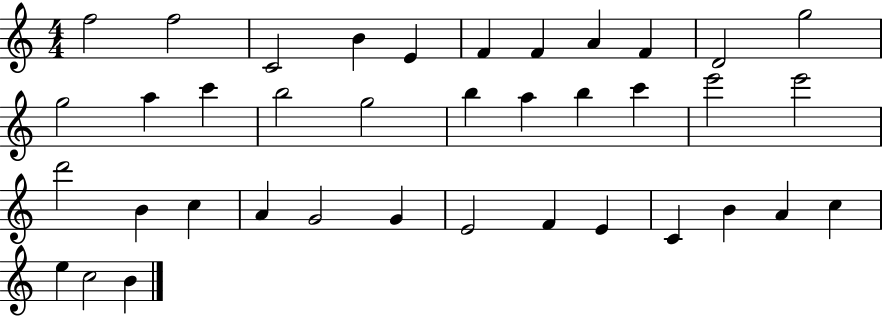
F5/h F5/h C4/h B4/q E4/q F4/q F4/q A4/q F4/q D4/h G5/h G5/h A5/q C6/q B5/h G5/h B5/q A5/q B5/q C6/q E6/h E6/h D6/h B4/q C5/q A4/q G4/h G4/q E4/h F4/q E4/q C4/q B4/q A4/q C5/q E5/q C5/h B4/q